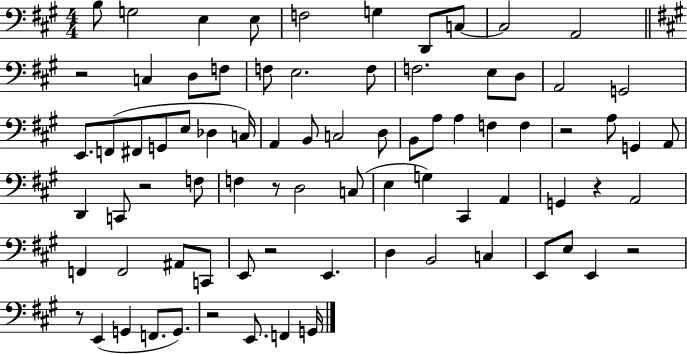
{
  \clef bass
  \numericTimeSignature
  \time 4/4
  \key a \major
  b8 g2 e4 e8 | f2 g4 d,8 c8~ | c2 a,2 | \bar "||" \break \key a \major r2 c4 d8 f8 | f8 e2. f8 | f2. e8 d8 | a,2 g,2 | \break e,8. f,8( fis,8 g,8 e8 des4 c16) | a,4 b,8 c2 d8 | b,8 a8 a4 f4 f4 | r2 a8 g,4 a,8 | \break d,4 c,8 r2 f8 | f4 r8 d2 c8( | e4 g4) cis,4 a,4 | g,4 r4 a,2 | \break f,4 f,2 ais,8 c,8 | e,8 r2 e,4. | d4 b,2 c4 | e,8 e8 e,4 r2 | \break r8 e,4( g,4 f,8. g,8.) | r2 e,8. f,4 g,16 | \bar "|."
}